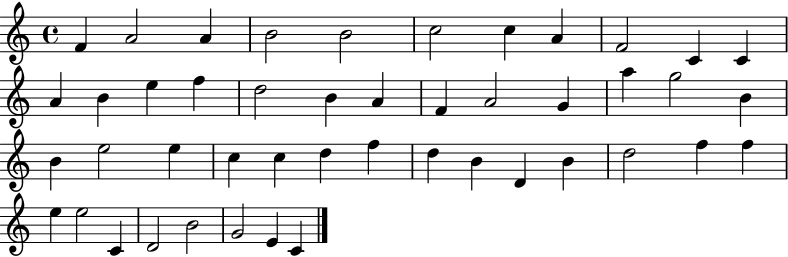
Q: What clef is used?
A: treble